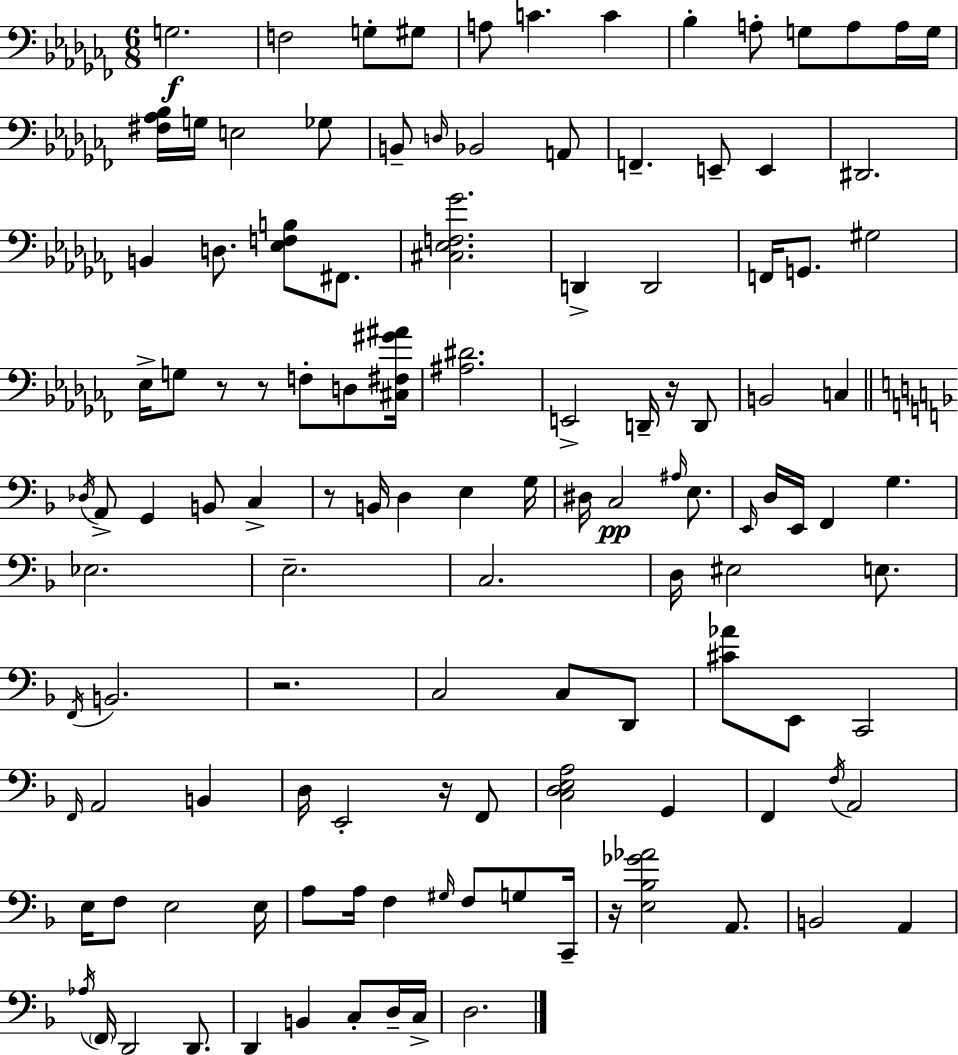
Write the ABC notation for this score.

X:1
T:
M:6/8
L:1/8
K:Abm clef=bass
!f!=G,6 | =F,4 .=G, ^G, | =A, =C3 =C2 | .B,2 .=A, =G, =A, =A,/2 =G,/2 |
[^F,A,B,]/2 =G,/2 =E,4 _G, | !tenuto!=B,, {=D,/2} _B,,4 =A,, | !tenuto!=F,,3 !tenuto!=E,, =E,,2 | ^D,,6 |
=B,,2 =D,3/2 [E,=F,=B,] ^F,,3/2 | [^C,E,=F,G]6 | !accent!=D,,2 =D,,4 | =F,,/2 =G,,3/2 ^G,4 |
!accent!E,/2 =G, z z .=F, =D, [^C,^F,^G^A]/2 | [^A,^D]6 | !accent!=E,,4 !tenuto!=D,,/2 z/2 =D,, | =B,,4 =C,2 ||
K:F clef=bass
{/_D,/2} !accent!A,, G,,2 =B,, !accent!C,2 | z =B,,/2 D,2 E,2 G,/2 | ^D,/2 !pp!C,4 {^A,/2} E,3/2 | {E,,/2} D,/2 E,,/2 F,,2 G,3 |
_E,6 | !tenuto!E,6 | C,6 | D,/2 ^E,4 =E,3/2 |
{/F,,/2} =B,,6 | z6 | C,4 C, D,, | [^C_A] E,, =C,,4 |
{F,,/2} A,,4 =B,,2 | D,/2 .E,,4 z/2 F,, | [C,D,E,A,]4 G,,2 | F,,2 {/F,/2} A,,4 |
E,/2 F, E,4 E,/2 | A, A,/2 F,2 {^G,/2} F, =G, !tenuto!C,,/2 | z/2 [E,B,_G_A]4 =A,,3/2 | =B,,4 A,,2 |
{/_A,/2} F,,/2 D,,4 D,,3/2 | D,,2 =B,,2 .C, !tenuto!D,/2 !accent!C,/2 | D,6 |]